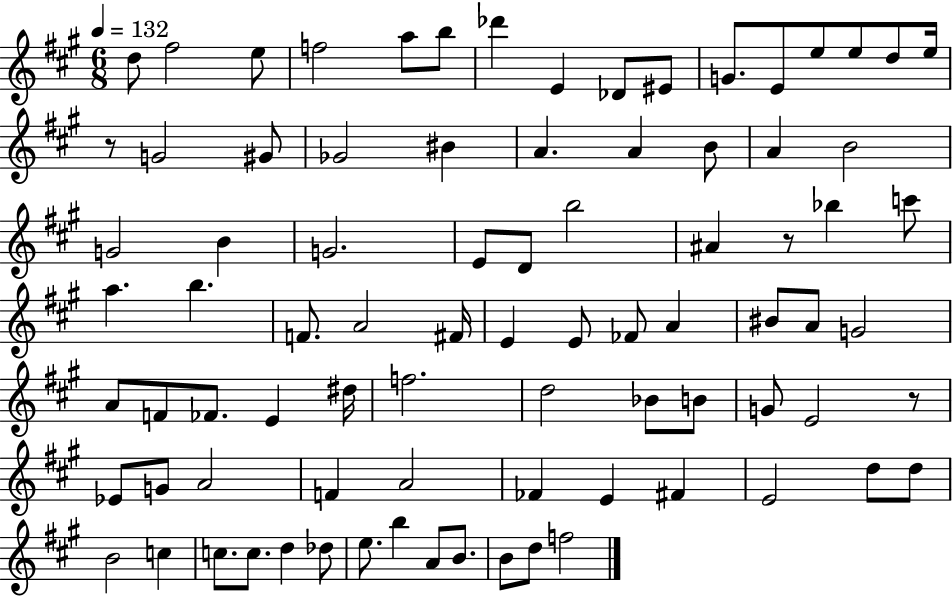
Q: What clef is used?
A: treble